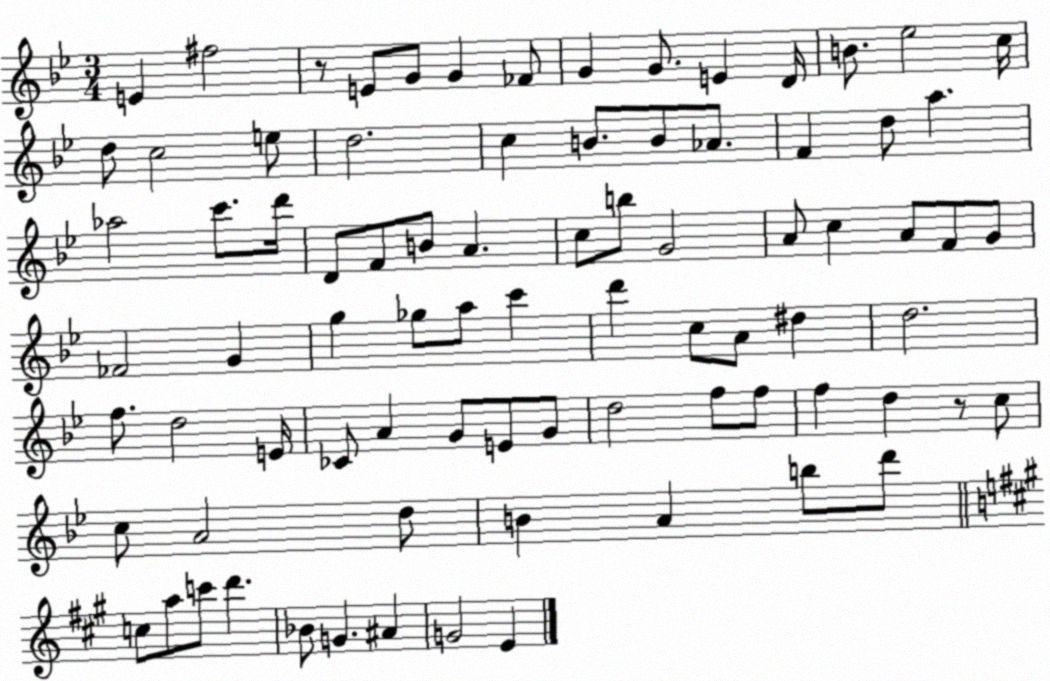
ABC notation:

X:1
T:
M:3/4
L:1/8
K:Bb
=E2 ^f4 | z =E G G2 _F | G2 G3/2 =E2 D/2 | =B3/2 e4 c/2 |
d c4 =e | d6 | c2 =B3/2 =B _A3/2 | F2 d a3 |
_a4 c'3/2 d'/2 | D F =B A3 | c =b G4 | A c2 A F G |
_F4 G2 | g2 _g a c'2 | d'2 c A ^d2 | d6 |
f3/2 d4 =E/2 | _C A2 G =E G | d4 f f | f2 d2 z c |
c A4 d | =B2 A2 =b d' ||
K:A
=c a =c' d'3 | _B =G3 ^A2 | =G4 E2 |]